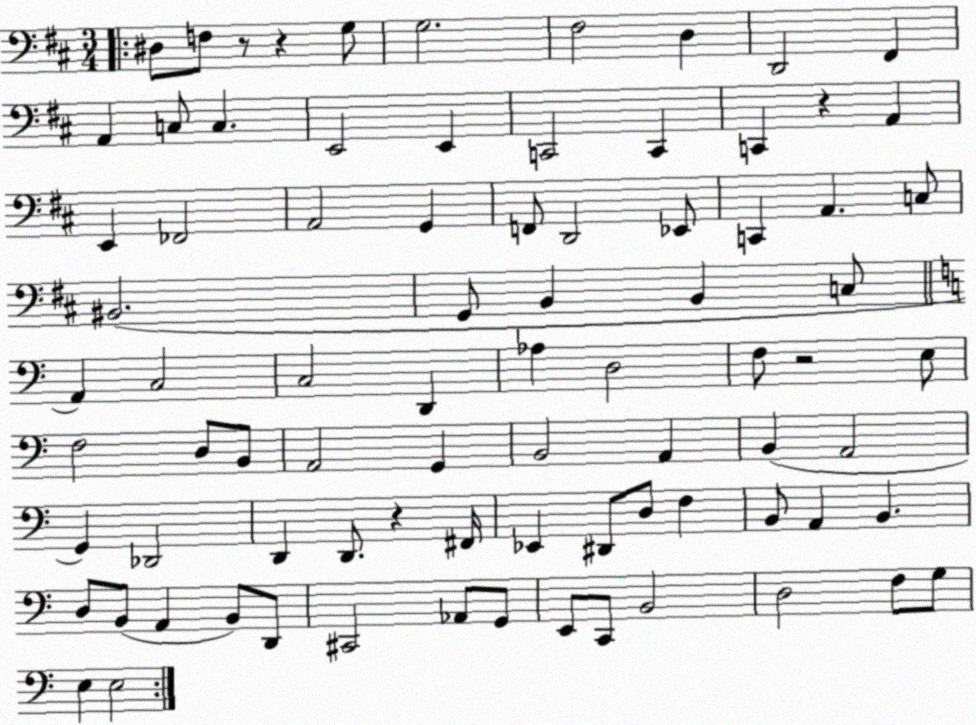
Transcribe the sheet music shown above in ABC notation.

X:1
T:
M:3/4
L:1/8
K:D clef=bass
|: ^D, =F, z z2 G, | G,6 | F,4 D,2 | D,,4 F,,2 |
A,,2 =C, =C,3 | E,,4 E,,2 | =C,,4 =C,,2 | =C,,2 z2 A,,2 |
E,,2 _F,,4 | A,,4 G,,2 | =F,, D,,4 _E,, | =C,,2 A,,3 =C, |
(^B,,6 | G,, B,,2 B,,2 =C, ||
K:Am clef=bass
A,,2) C,4 | C,4 D,,2 | _A,2 D,4 | F, z4 E, |
F,4 D, B,, | A,,4 G,,2 | B,,4 A,,2 | (B,,2 A,,4 |
G,,2) _D,,4 | D,,2 D,,3/2 z2 ^F,,/2 | _E,,2 ^D,, =D, F,2 | B,, A,,2 B,,3 |
D, (B,, A,,2 B,,) D,, | ^C,,4 _A,, G,, | E,, C,, B,,4 | D,4 F, G, |
E,2 E,4 :|